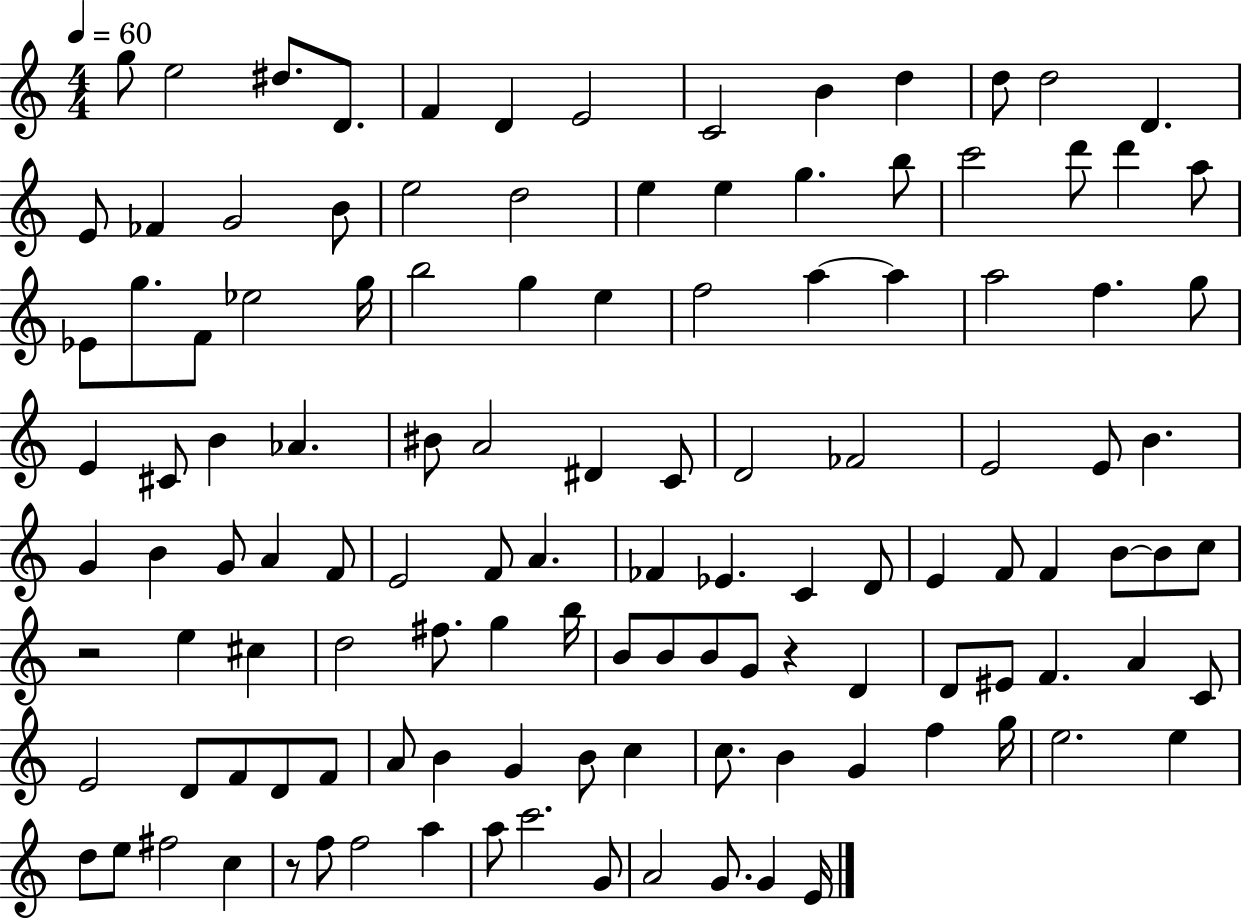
{
  \clef treble
  \numericTimeSignature
  \time 4/4
  \key c \major
  \tempo 4 = 60
  g''8 e''2 dis''8. d'8. | f'4 d'4 e'2 | c'2 b'4 d''4 | d''8 d''2 d'4. | \break e'8 fes'4 g'2 b'8 | e''2 d''2 | e''4 e''4 g''4. b''8 | c'''2 d'''8 d'''4 a''8 | \break ees'8 g''8. f'8 ees''2 g''16 | b''2 g''4 e''4 | f''2 a''4~ a''4 | a''2 f''4. g''8 | \break e'4 cis'8 b'4 aes'4. | bis'8 a'2 dis'4 c'8 | d'2 fes'2 | e'2 e'8 b'4. | \break g'4 b'4 g'8 a'4 f'8 | e'2 f'8 a'4. | fes'4 ees'4. c'4 d'8 | e'4 f'8 f'4 b'8~ b'8 c''8 | \break r2 e''4 cis''4 | d''2 fis''8. g''4 b''16 | b'8 b'8 b'8 g'8 r4 d'4 | d'8 eis'8 f'4. a'4 c'8 | \break e'2 d'8 f'8 d'8 f'8 | a'8 b'4 g'4 b'8 c''4 | c''8. b'4 g'4 f''4 g''16 | e''2. e''4 | \break d''8 e''8 fis''2 c''4 | r8 f''8 f''2 a''4 | a''8 c'''2. g'8 | a'2 g'8. g'4 e'16 | \break \bar "|."
}